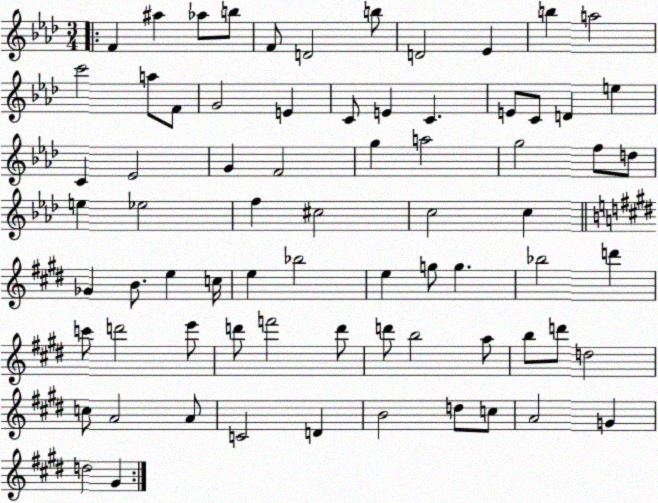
X:1
T:
M:3/4
L:1/8
K:Ab
|: F2 ^a2 _a =b | F =D4 =b | =D4 E2 | =b2 =a4 |
c'4 =a F | G4 =E2 | C =E2 C3 | =E C =D2 =e2 |
C2 E4 | G2 F4 | g2 =a4 | g4 f =d |
=e2 _e4 | f2 ^c4 | c4 c2 ||
K:E
_G2 B3/2 e2 =c/2 | e2 _b4 | e2 =g =g3 | _b4 =d'2 |
=c' =d'4 e' | =d' =f'4 =d' | =d' b4 a | b =d' =d4 |
=c A4 A | =C4 =D2 | B4 =d =c | A4 =G2 |
=d4 G2 :|